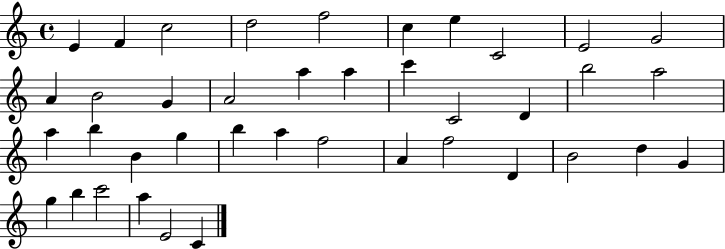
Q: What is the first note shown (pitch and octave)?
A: E4